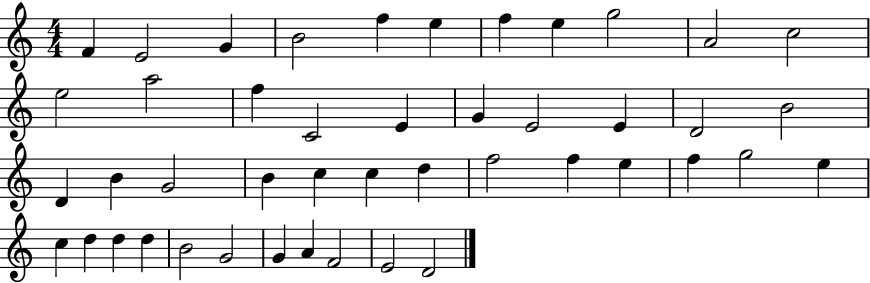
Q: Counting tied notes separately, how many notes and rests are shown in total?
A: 45